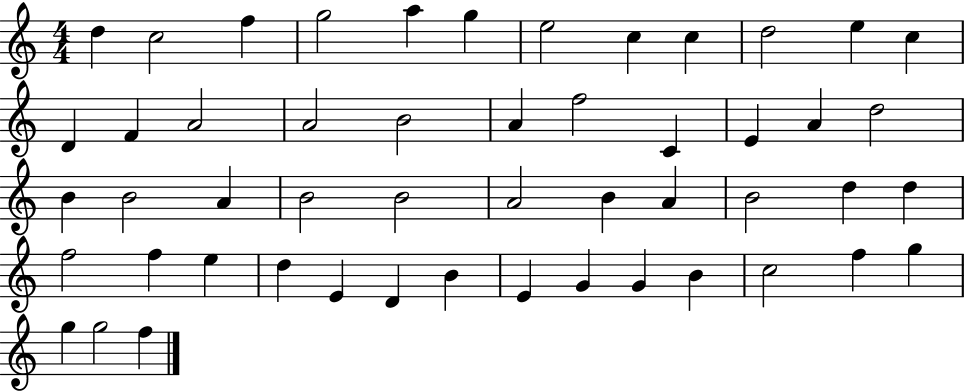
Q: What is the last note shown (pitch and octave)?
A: F5